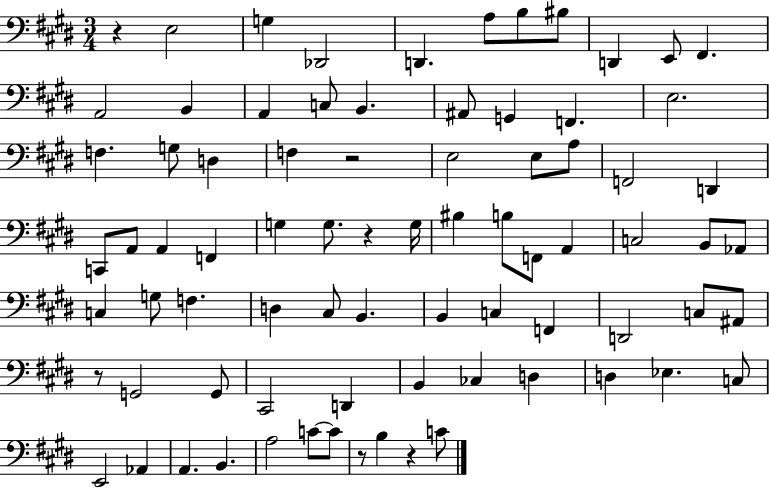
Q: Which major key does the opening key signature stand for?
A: E major